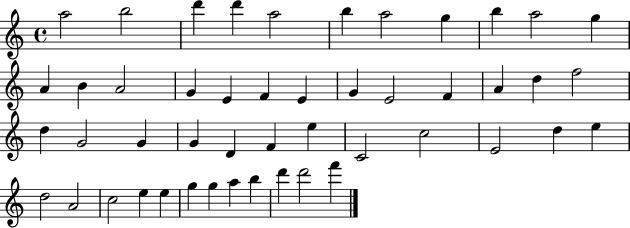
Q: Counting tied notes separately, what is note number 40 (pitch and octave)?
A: E5